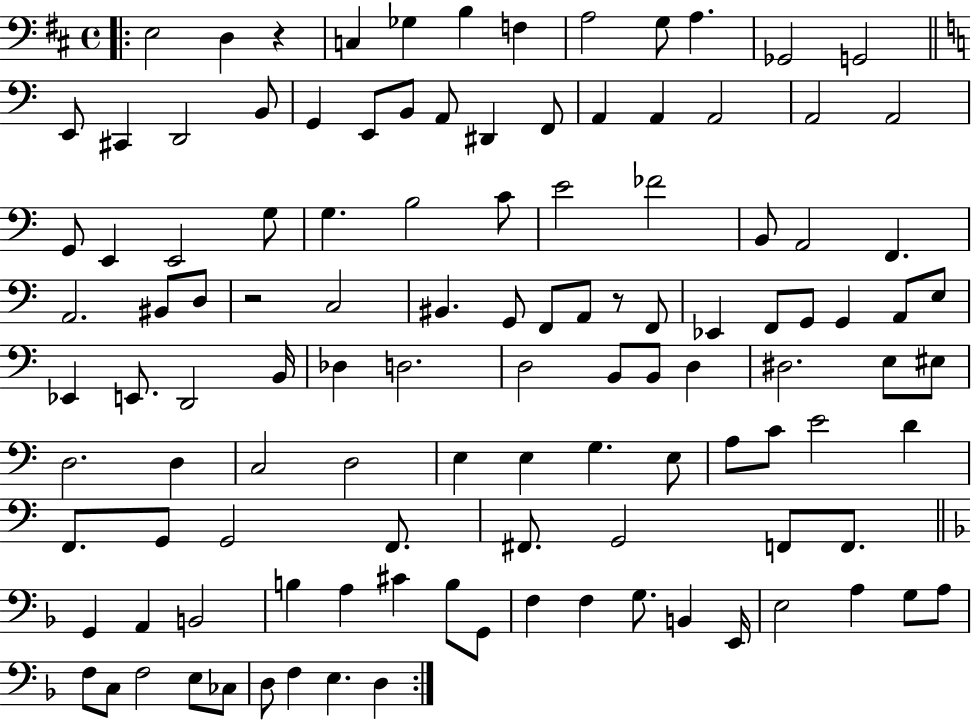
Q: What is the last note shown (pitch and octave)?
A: D3